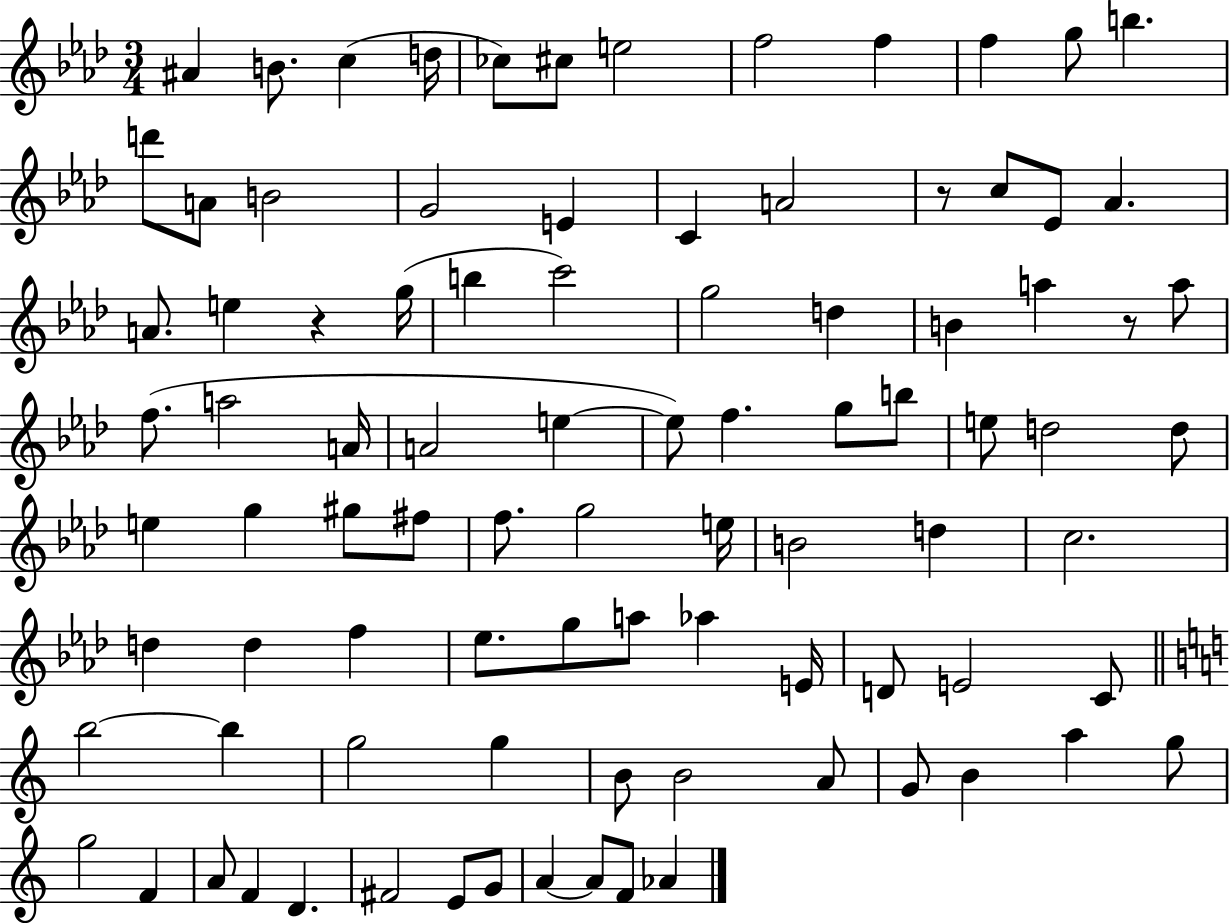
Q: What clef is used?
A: treble